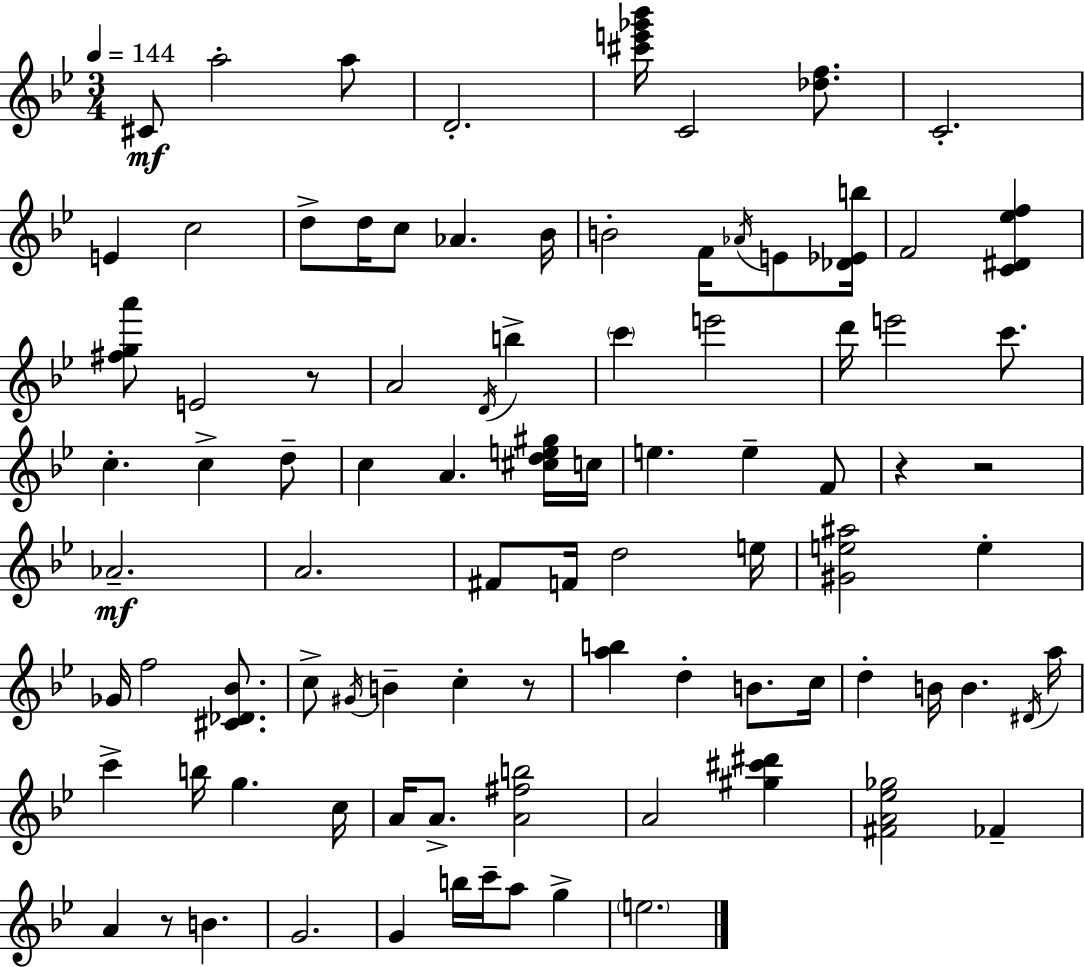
{
  \clef treble
  \numericTimeSignature
  \time 3/4
  \key bes \major
  \tempo 4 = 144
  cis'8\mf a''2-. a''8 | d'2.-. | <cis''' e''' ges''' bes'''>16 c'2 <des'' f''>8. | c'2.-. | \break e'4 c''2 | d''8-> d''16 c''8 aes'4. bes'16 | b'2-. f'16 \acciaccatura { aes'16 } e'8 <des' ees' b''>16 | f'2 <c' dis' ees'' f''>4 | \break <fis'' g'' a'''>8 e'2 r8 | a'2 \acciaccatura { d'16 } b''4-> | \parenthesize c'''4 e'''2 | d'''16 e'''2 c'''8. | \break c''4.-. c''4-> d''8-- | c''4 a'4. <cis'' d'' e'' gis''>16 c''16 | e''4. e''4-- f'8 | r4 r2 | \break aes'2.--\mf | a'2. | fis'8 f'16 d''2 e''16 | <gis' e'' ais''>2 e''4-. | \break ges'16 f''2 <cis' des' bes'>8. | c''8-> \acciaccatura { gis'16 } b'4-- c''4-. r8 | <a'' b''>4 d''4-. b'8. c''16 | d''4-. b'16 b'4. \acciaccatura { dis'16 } a''16 | \break c'''4-> b''16 g''4. c''16 | a'16 a'8.-> <a' fis'' b''>2 | a'2 <gis'' cis''' dis'''>4 | <fis' a' ees'' ges''>2 fes'4-- | \break a'4 r8 b'4. | g'2. | g'4 b''16 c'''16-- a''8 g''4-> | \parenthesize e''2. | \break \bar "|."
}